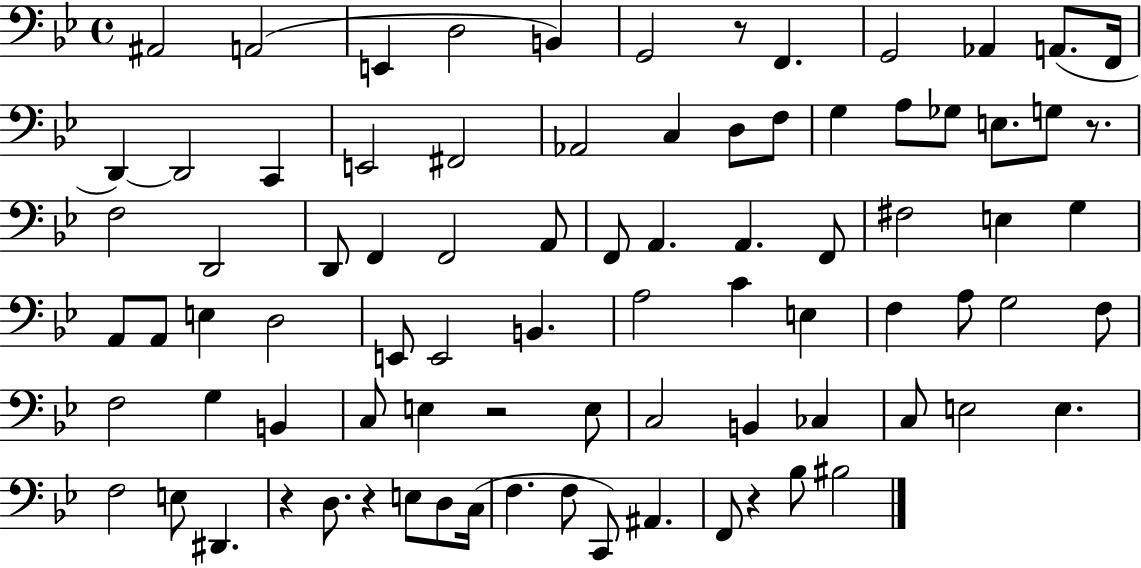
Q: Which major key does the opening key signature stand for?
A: Bb major